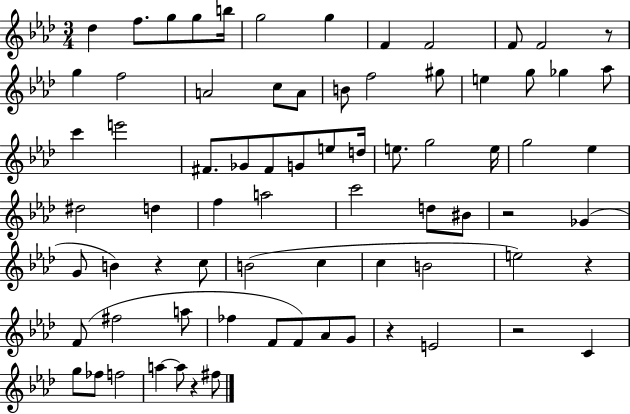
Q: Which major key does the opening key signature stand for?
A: Ab major